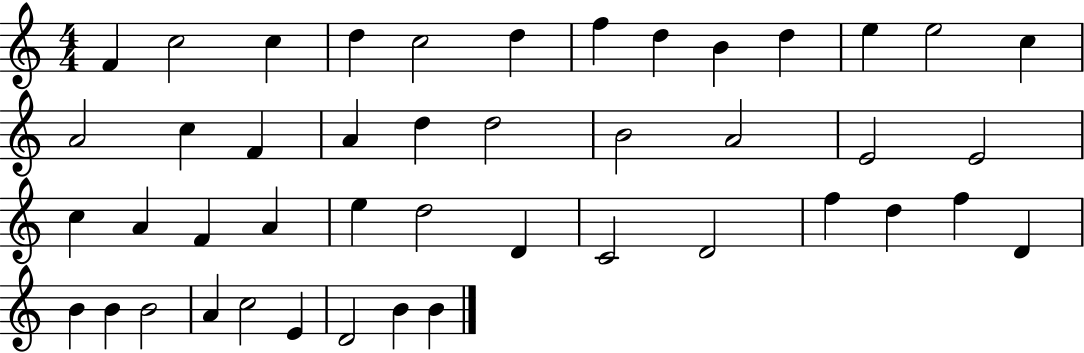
{
  \clef treble
  \numericTimeSignature
  \time 4/4
  \key c \major
  f'4 c''2 c''4 | d''4 c''2 d''4 | f''4 d''4 b'4 d''4 | e''4 e''2 c''4 | \break a'2 c''4 f'4 | a'4 d''4 d''2 | b'2 a'2 | e'2 e'2 | \break c''4 a'4 f'4 a'4 | e''4 d''2 d'4 | c'2 d'2 | f''4 d''4 f''4 d'4 | \break b'4 b'4 b'2 | a'4 c''2 e'4 | d'2 b'4 b'4 | \bar "|."
}